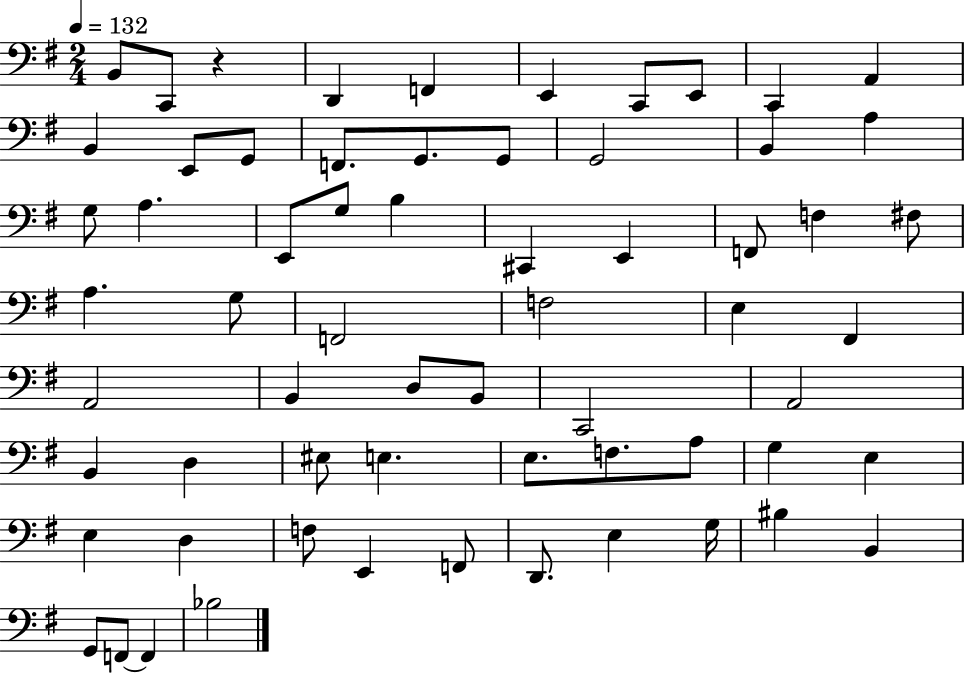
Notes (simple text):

B2/e C2/e R/q D2/q F2/q E2/q C2/e E2/e C2/q A2/q B2/q E2/e G2/e F2/e. G2/e. G2/e G2/h B2/q A3/q G3/e A3/q. E2/e G3/e B3/q C#2/q E2/q F2/e F3/q F#3/e A3/q. G3/e F2/h F3/h E3/q F#2/q A2/h B2/q D3/e B2/e C2/h A2/h B2/q D3/q E#3/e E3/q. E3/e. F3/e. A3/e G3/q E3/q E3/q D3/q F3/e E2/q F2/e D2/e. E3/q G3/s B#3/q B2/q G2/e F2/e F2/q Bb3/h